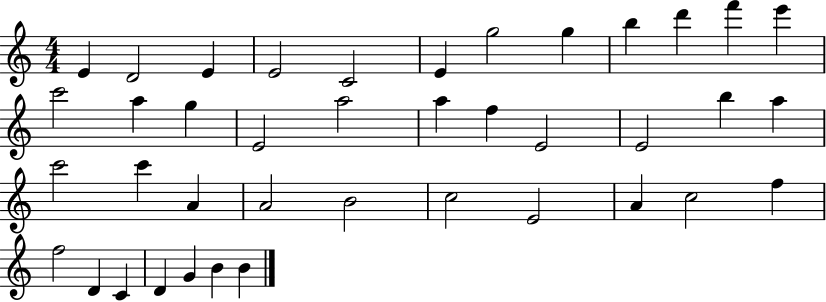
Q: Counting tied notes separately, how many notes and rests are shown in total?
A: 40